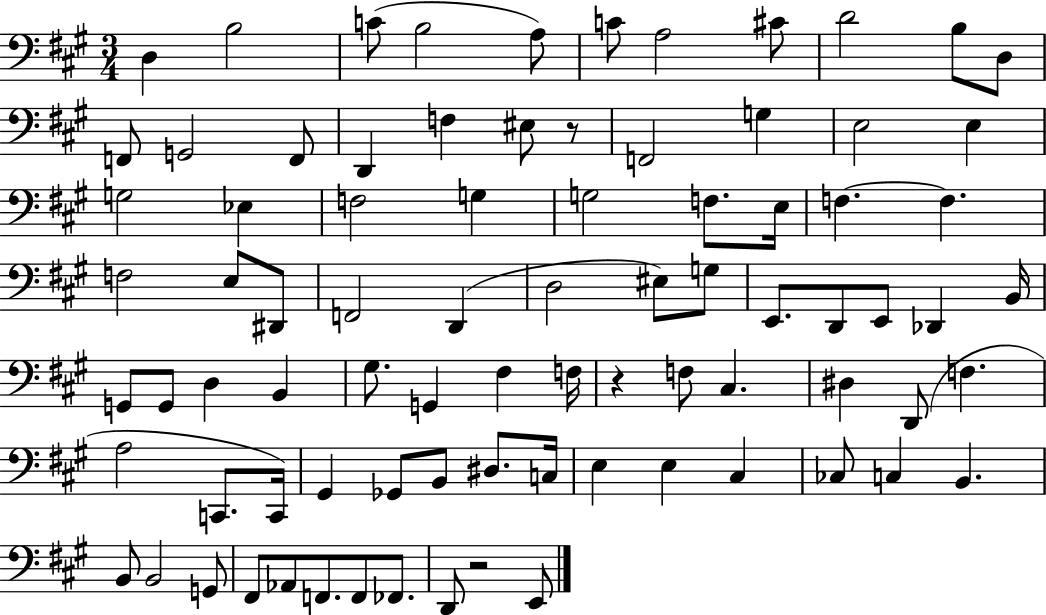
D3/q B3/h C4/e B3/h A3/e C4/e A3/h C#4/e D4/h B3/e D3/e F2/e G2/h F2/e D2/q F3/q E#3/e R/e F2/h G3/q E3/h E3/q G3/h Eb3/q F3/h G3/q G3/h F3/e. E3/s F3/q. F3/q. F3/h E3/e D#2/e F2/h D2/q D3/h E#3/e G3/e E2/e. D2/e E2/e Db2/q B2/s G2/e G2/e D3/q B2/q G#3/e. G2/q F#3/q F3/s R/q F3/e C#3/q. D#3/q D2/e F3/q. A3/h C2/e. C2/s G#2/q Gb2/e B2/e D#3/e. C3/s E3/q E3/q C#3/q Cb3/e C3/q B2/q. B2/e B2/h G2/e F#2/e Ab2/e F2/e. F2/e Fb2/e. D2/e R/h E2/e